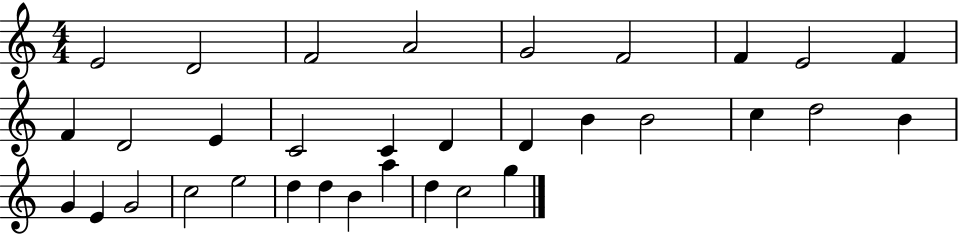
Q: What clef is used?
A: treble